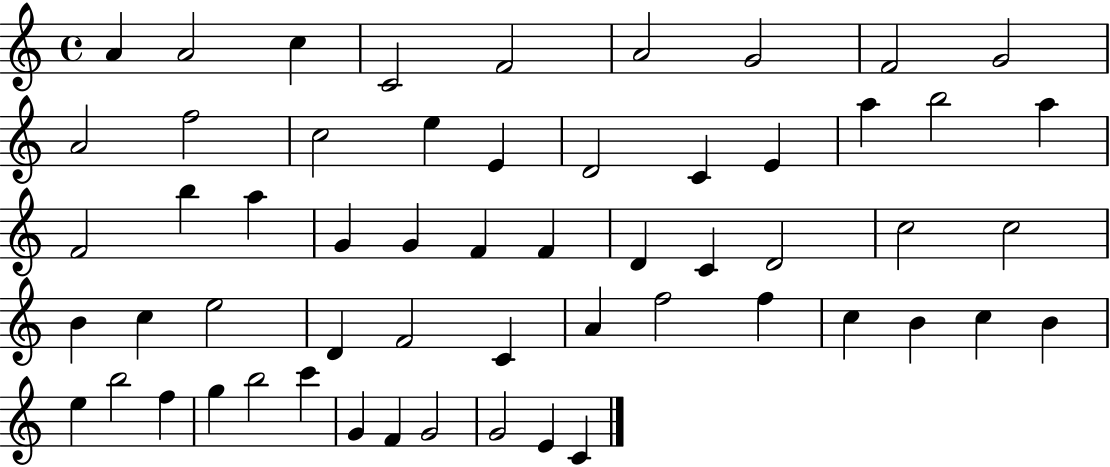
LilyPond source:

{
  \clef treble
  \time 4/4
  \defaultTimeSignature
  \key c \major
  a'4 a'2 c''4 | c'2 f'2 | a'2 g'2 | f'2 g'2 | \break a'2 f''2 | c''2 e''4 e'4 | d'2 c'4 e'4 | a''4 b''2 a''4 | \break f'2 b''4 a''4 | g'4 g'4 f'4 f'4 | d'4 c'4 d'2 | c''2 c''2 | \break b'4 c''4 e''2 | d'4 f'2 c'4 | a'4 f''2 f''4 | c''4 b'4 c''4 b'4 | \break e''4 b''2 f''4 | g''4 b''2 c'''4 | g'4 f'4 g'2 | g'2 e'4 c'4 | \break \bar "|."
}